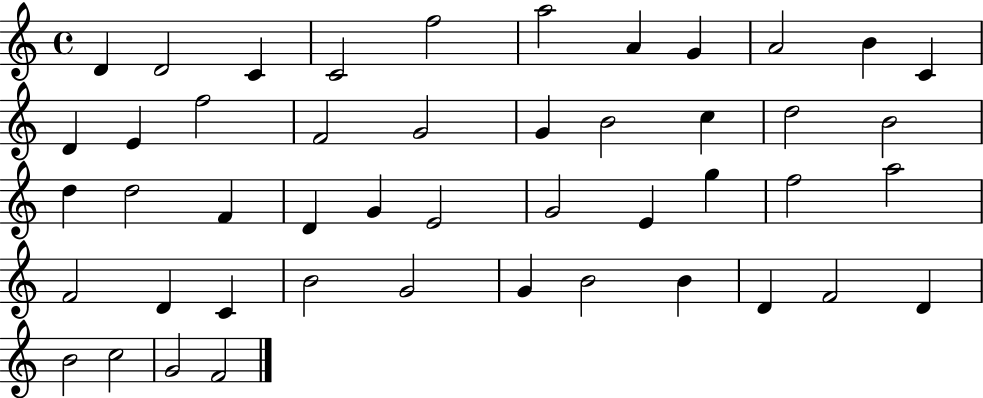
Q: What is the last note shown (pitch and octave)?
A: F4